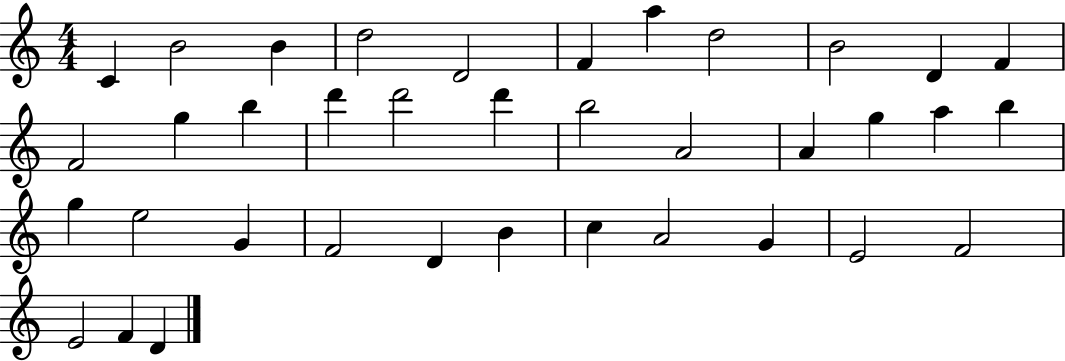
{
  \clef treble
  \numericTimeSignature
  \time 4/4
  \key c \major
  c'4 b'2 b'4 | d''2 d'2 | f'4 a''4 d''2 | b'2 d'4 f'4 | \break f'2 g''4 b''4 | d'''4 d'''2 d'''4 | b''2 a'2 | a'4 g''4 a''4 b''4 | \break g''4 e''2 g'4 | f'2 d'4 b'4 | c''4 a'2 g'4 | e'2 f'2 | \break e'2 f'4 d'4 | \bar "|."
}